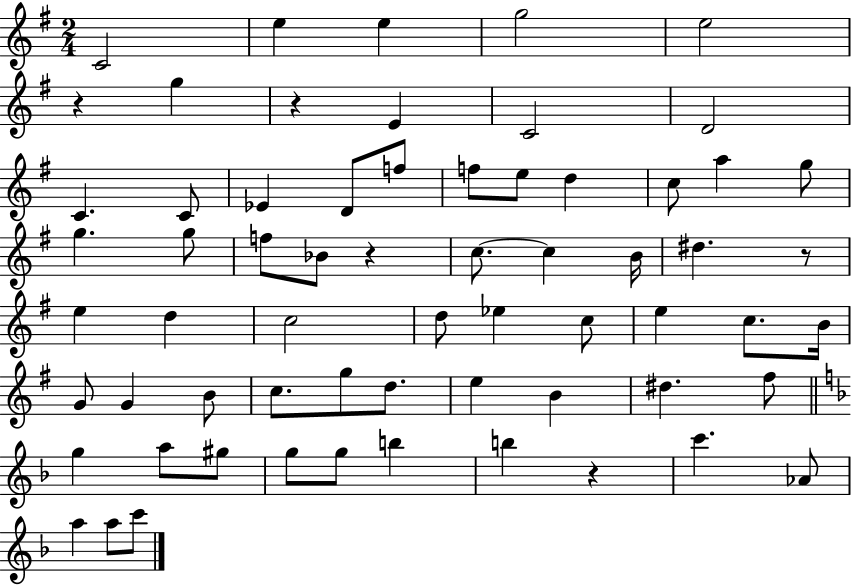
{
  \clef treble
  \numericTimeSignature
  \time 2/4
  \key g \major
  c'2 | e''4 e''4 | g''2 | e''2 | \break r4 g''4 | r4 e'4 | c'2 | d'2 | \break c'4. c'8 | ees'4 d'8 f''8 | f''8 e''8 d''4 | c''8 a''4 g''8 | \break g''4. g''8 | f''8 bes'8 r4 | c''8.~ c''4 b'16 | dis''4. r8 | \break e''4 d''4 | c''2 | d''8 ees''4 c''8 | e''4 c''8. b'16 | \break g'8 g'4 b'8 | c''8. g''8 d''8. | e''4 b'4 | dis''4. fis''8 | \break \bar "||" \break \key f \major g''4 a''8 gis''8 | g''8 g''8 b''4 | b''4 r4 | c'''4. aes'8 | \break a''4 a''8 c'''8 | \bar "|."
}